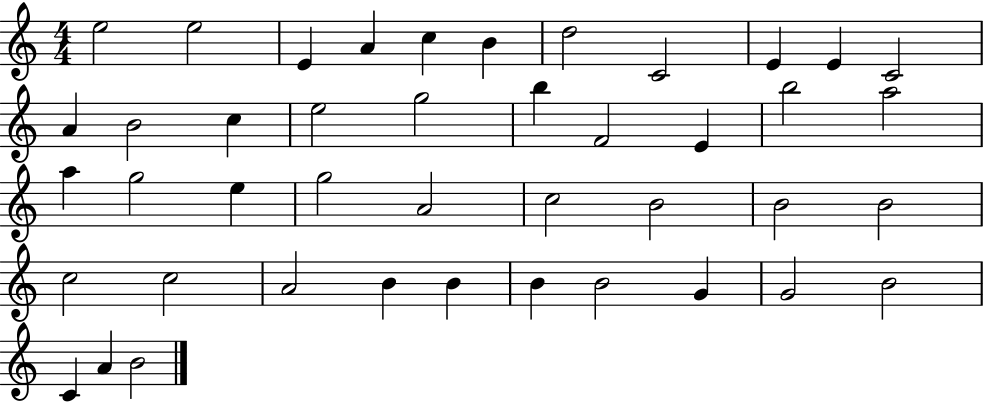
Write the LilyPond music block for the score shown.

{
  \clef treble
  \numericTimeSignature
  \time 4/4
  \key c \major
  e''2 e''2 | e'4 a'4 c''4 b'4 | d''2 c'2 | e'4 e'4 c'2 | \break a'4 b'2 c''4 | e''2 g''2 | b''4 f'2 e'4 | b''2 a''2 | \break a''4 g''2 e''4 | g''2 a'2 | c''2 b'2 | b'2 b'2 | \break c''2 c''2 | a'2 b'4 b'4 | b'4 b'2 g'4 | g'2 b'2 | \break c'4 a'4 b'2 | \bar "|."
}